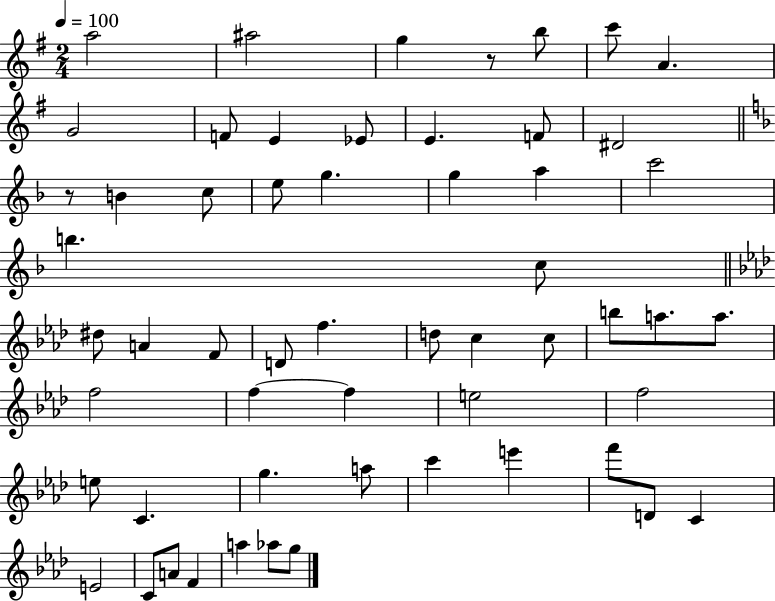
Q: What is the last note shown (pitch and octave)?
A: G5